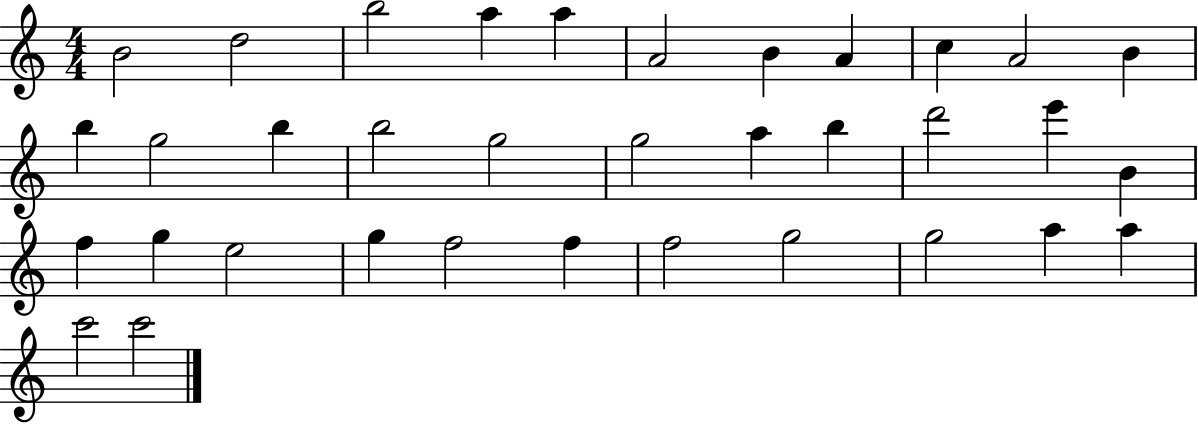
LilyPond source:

{
  \clef treble
  \numericTimeSignature
  \time 4/4
  \key c \major
  b'2 d''2 | b''2 a''4 a''4 | a'2 b'4 a'4 | c''4 a'2 b'4 | \break b''4 g''2 b''4 | b''2 g''2 | g''2 a''4 b''4 | d'''2 e'''4 b'4 | \break f''4 g''4 e''2 | g''4 f''2 f''4 | f''2 g''2 | g''2 a''4 a''4 | \break c'''2 c'''2 | \bar "|."
}